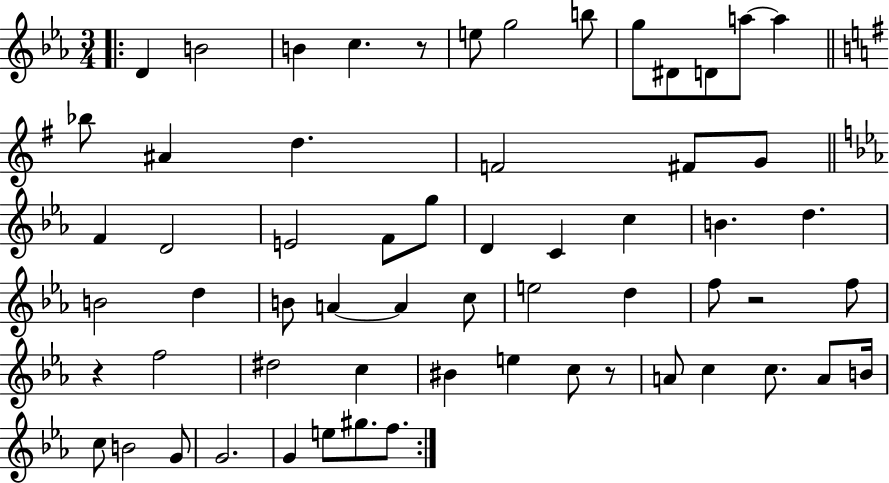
X:1
T:
M:3/4
L:1/8
K:Eb
|: D2 =B4 | =B2 c3 z | =e g4 =b | g ^D =D =a- =a2 ||
K:Em
_b ^A2 d3 | =F4 ^F G ||
K:Cm
F2 D4 | =E4 F g | D2 C2 c2 | =B3 d3 |
=B4 d2 | =B =A2- =A2 c | =e4 d2 | f z4 f |
z2 f4 | ^d4 c2 | ^B2 =e2 c z | =A c2 c3/2 =A =B/2 |
c =B4 G | G6 | G2 =e ^g3/2 f3/2 :|